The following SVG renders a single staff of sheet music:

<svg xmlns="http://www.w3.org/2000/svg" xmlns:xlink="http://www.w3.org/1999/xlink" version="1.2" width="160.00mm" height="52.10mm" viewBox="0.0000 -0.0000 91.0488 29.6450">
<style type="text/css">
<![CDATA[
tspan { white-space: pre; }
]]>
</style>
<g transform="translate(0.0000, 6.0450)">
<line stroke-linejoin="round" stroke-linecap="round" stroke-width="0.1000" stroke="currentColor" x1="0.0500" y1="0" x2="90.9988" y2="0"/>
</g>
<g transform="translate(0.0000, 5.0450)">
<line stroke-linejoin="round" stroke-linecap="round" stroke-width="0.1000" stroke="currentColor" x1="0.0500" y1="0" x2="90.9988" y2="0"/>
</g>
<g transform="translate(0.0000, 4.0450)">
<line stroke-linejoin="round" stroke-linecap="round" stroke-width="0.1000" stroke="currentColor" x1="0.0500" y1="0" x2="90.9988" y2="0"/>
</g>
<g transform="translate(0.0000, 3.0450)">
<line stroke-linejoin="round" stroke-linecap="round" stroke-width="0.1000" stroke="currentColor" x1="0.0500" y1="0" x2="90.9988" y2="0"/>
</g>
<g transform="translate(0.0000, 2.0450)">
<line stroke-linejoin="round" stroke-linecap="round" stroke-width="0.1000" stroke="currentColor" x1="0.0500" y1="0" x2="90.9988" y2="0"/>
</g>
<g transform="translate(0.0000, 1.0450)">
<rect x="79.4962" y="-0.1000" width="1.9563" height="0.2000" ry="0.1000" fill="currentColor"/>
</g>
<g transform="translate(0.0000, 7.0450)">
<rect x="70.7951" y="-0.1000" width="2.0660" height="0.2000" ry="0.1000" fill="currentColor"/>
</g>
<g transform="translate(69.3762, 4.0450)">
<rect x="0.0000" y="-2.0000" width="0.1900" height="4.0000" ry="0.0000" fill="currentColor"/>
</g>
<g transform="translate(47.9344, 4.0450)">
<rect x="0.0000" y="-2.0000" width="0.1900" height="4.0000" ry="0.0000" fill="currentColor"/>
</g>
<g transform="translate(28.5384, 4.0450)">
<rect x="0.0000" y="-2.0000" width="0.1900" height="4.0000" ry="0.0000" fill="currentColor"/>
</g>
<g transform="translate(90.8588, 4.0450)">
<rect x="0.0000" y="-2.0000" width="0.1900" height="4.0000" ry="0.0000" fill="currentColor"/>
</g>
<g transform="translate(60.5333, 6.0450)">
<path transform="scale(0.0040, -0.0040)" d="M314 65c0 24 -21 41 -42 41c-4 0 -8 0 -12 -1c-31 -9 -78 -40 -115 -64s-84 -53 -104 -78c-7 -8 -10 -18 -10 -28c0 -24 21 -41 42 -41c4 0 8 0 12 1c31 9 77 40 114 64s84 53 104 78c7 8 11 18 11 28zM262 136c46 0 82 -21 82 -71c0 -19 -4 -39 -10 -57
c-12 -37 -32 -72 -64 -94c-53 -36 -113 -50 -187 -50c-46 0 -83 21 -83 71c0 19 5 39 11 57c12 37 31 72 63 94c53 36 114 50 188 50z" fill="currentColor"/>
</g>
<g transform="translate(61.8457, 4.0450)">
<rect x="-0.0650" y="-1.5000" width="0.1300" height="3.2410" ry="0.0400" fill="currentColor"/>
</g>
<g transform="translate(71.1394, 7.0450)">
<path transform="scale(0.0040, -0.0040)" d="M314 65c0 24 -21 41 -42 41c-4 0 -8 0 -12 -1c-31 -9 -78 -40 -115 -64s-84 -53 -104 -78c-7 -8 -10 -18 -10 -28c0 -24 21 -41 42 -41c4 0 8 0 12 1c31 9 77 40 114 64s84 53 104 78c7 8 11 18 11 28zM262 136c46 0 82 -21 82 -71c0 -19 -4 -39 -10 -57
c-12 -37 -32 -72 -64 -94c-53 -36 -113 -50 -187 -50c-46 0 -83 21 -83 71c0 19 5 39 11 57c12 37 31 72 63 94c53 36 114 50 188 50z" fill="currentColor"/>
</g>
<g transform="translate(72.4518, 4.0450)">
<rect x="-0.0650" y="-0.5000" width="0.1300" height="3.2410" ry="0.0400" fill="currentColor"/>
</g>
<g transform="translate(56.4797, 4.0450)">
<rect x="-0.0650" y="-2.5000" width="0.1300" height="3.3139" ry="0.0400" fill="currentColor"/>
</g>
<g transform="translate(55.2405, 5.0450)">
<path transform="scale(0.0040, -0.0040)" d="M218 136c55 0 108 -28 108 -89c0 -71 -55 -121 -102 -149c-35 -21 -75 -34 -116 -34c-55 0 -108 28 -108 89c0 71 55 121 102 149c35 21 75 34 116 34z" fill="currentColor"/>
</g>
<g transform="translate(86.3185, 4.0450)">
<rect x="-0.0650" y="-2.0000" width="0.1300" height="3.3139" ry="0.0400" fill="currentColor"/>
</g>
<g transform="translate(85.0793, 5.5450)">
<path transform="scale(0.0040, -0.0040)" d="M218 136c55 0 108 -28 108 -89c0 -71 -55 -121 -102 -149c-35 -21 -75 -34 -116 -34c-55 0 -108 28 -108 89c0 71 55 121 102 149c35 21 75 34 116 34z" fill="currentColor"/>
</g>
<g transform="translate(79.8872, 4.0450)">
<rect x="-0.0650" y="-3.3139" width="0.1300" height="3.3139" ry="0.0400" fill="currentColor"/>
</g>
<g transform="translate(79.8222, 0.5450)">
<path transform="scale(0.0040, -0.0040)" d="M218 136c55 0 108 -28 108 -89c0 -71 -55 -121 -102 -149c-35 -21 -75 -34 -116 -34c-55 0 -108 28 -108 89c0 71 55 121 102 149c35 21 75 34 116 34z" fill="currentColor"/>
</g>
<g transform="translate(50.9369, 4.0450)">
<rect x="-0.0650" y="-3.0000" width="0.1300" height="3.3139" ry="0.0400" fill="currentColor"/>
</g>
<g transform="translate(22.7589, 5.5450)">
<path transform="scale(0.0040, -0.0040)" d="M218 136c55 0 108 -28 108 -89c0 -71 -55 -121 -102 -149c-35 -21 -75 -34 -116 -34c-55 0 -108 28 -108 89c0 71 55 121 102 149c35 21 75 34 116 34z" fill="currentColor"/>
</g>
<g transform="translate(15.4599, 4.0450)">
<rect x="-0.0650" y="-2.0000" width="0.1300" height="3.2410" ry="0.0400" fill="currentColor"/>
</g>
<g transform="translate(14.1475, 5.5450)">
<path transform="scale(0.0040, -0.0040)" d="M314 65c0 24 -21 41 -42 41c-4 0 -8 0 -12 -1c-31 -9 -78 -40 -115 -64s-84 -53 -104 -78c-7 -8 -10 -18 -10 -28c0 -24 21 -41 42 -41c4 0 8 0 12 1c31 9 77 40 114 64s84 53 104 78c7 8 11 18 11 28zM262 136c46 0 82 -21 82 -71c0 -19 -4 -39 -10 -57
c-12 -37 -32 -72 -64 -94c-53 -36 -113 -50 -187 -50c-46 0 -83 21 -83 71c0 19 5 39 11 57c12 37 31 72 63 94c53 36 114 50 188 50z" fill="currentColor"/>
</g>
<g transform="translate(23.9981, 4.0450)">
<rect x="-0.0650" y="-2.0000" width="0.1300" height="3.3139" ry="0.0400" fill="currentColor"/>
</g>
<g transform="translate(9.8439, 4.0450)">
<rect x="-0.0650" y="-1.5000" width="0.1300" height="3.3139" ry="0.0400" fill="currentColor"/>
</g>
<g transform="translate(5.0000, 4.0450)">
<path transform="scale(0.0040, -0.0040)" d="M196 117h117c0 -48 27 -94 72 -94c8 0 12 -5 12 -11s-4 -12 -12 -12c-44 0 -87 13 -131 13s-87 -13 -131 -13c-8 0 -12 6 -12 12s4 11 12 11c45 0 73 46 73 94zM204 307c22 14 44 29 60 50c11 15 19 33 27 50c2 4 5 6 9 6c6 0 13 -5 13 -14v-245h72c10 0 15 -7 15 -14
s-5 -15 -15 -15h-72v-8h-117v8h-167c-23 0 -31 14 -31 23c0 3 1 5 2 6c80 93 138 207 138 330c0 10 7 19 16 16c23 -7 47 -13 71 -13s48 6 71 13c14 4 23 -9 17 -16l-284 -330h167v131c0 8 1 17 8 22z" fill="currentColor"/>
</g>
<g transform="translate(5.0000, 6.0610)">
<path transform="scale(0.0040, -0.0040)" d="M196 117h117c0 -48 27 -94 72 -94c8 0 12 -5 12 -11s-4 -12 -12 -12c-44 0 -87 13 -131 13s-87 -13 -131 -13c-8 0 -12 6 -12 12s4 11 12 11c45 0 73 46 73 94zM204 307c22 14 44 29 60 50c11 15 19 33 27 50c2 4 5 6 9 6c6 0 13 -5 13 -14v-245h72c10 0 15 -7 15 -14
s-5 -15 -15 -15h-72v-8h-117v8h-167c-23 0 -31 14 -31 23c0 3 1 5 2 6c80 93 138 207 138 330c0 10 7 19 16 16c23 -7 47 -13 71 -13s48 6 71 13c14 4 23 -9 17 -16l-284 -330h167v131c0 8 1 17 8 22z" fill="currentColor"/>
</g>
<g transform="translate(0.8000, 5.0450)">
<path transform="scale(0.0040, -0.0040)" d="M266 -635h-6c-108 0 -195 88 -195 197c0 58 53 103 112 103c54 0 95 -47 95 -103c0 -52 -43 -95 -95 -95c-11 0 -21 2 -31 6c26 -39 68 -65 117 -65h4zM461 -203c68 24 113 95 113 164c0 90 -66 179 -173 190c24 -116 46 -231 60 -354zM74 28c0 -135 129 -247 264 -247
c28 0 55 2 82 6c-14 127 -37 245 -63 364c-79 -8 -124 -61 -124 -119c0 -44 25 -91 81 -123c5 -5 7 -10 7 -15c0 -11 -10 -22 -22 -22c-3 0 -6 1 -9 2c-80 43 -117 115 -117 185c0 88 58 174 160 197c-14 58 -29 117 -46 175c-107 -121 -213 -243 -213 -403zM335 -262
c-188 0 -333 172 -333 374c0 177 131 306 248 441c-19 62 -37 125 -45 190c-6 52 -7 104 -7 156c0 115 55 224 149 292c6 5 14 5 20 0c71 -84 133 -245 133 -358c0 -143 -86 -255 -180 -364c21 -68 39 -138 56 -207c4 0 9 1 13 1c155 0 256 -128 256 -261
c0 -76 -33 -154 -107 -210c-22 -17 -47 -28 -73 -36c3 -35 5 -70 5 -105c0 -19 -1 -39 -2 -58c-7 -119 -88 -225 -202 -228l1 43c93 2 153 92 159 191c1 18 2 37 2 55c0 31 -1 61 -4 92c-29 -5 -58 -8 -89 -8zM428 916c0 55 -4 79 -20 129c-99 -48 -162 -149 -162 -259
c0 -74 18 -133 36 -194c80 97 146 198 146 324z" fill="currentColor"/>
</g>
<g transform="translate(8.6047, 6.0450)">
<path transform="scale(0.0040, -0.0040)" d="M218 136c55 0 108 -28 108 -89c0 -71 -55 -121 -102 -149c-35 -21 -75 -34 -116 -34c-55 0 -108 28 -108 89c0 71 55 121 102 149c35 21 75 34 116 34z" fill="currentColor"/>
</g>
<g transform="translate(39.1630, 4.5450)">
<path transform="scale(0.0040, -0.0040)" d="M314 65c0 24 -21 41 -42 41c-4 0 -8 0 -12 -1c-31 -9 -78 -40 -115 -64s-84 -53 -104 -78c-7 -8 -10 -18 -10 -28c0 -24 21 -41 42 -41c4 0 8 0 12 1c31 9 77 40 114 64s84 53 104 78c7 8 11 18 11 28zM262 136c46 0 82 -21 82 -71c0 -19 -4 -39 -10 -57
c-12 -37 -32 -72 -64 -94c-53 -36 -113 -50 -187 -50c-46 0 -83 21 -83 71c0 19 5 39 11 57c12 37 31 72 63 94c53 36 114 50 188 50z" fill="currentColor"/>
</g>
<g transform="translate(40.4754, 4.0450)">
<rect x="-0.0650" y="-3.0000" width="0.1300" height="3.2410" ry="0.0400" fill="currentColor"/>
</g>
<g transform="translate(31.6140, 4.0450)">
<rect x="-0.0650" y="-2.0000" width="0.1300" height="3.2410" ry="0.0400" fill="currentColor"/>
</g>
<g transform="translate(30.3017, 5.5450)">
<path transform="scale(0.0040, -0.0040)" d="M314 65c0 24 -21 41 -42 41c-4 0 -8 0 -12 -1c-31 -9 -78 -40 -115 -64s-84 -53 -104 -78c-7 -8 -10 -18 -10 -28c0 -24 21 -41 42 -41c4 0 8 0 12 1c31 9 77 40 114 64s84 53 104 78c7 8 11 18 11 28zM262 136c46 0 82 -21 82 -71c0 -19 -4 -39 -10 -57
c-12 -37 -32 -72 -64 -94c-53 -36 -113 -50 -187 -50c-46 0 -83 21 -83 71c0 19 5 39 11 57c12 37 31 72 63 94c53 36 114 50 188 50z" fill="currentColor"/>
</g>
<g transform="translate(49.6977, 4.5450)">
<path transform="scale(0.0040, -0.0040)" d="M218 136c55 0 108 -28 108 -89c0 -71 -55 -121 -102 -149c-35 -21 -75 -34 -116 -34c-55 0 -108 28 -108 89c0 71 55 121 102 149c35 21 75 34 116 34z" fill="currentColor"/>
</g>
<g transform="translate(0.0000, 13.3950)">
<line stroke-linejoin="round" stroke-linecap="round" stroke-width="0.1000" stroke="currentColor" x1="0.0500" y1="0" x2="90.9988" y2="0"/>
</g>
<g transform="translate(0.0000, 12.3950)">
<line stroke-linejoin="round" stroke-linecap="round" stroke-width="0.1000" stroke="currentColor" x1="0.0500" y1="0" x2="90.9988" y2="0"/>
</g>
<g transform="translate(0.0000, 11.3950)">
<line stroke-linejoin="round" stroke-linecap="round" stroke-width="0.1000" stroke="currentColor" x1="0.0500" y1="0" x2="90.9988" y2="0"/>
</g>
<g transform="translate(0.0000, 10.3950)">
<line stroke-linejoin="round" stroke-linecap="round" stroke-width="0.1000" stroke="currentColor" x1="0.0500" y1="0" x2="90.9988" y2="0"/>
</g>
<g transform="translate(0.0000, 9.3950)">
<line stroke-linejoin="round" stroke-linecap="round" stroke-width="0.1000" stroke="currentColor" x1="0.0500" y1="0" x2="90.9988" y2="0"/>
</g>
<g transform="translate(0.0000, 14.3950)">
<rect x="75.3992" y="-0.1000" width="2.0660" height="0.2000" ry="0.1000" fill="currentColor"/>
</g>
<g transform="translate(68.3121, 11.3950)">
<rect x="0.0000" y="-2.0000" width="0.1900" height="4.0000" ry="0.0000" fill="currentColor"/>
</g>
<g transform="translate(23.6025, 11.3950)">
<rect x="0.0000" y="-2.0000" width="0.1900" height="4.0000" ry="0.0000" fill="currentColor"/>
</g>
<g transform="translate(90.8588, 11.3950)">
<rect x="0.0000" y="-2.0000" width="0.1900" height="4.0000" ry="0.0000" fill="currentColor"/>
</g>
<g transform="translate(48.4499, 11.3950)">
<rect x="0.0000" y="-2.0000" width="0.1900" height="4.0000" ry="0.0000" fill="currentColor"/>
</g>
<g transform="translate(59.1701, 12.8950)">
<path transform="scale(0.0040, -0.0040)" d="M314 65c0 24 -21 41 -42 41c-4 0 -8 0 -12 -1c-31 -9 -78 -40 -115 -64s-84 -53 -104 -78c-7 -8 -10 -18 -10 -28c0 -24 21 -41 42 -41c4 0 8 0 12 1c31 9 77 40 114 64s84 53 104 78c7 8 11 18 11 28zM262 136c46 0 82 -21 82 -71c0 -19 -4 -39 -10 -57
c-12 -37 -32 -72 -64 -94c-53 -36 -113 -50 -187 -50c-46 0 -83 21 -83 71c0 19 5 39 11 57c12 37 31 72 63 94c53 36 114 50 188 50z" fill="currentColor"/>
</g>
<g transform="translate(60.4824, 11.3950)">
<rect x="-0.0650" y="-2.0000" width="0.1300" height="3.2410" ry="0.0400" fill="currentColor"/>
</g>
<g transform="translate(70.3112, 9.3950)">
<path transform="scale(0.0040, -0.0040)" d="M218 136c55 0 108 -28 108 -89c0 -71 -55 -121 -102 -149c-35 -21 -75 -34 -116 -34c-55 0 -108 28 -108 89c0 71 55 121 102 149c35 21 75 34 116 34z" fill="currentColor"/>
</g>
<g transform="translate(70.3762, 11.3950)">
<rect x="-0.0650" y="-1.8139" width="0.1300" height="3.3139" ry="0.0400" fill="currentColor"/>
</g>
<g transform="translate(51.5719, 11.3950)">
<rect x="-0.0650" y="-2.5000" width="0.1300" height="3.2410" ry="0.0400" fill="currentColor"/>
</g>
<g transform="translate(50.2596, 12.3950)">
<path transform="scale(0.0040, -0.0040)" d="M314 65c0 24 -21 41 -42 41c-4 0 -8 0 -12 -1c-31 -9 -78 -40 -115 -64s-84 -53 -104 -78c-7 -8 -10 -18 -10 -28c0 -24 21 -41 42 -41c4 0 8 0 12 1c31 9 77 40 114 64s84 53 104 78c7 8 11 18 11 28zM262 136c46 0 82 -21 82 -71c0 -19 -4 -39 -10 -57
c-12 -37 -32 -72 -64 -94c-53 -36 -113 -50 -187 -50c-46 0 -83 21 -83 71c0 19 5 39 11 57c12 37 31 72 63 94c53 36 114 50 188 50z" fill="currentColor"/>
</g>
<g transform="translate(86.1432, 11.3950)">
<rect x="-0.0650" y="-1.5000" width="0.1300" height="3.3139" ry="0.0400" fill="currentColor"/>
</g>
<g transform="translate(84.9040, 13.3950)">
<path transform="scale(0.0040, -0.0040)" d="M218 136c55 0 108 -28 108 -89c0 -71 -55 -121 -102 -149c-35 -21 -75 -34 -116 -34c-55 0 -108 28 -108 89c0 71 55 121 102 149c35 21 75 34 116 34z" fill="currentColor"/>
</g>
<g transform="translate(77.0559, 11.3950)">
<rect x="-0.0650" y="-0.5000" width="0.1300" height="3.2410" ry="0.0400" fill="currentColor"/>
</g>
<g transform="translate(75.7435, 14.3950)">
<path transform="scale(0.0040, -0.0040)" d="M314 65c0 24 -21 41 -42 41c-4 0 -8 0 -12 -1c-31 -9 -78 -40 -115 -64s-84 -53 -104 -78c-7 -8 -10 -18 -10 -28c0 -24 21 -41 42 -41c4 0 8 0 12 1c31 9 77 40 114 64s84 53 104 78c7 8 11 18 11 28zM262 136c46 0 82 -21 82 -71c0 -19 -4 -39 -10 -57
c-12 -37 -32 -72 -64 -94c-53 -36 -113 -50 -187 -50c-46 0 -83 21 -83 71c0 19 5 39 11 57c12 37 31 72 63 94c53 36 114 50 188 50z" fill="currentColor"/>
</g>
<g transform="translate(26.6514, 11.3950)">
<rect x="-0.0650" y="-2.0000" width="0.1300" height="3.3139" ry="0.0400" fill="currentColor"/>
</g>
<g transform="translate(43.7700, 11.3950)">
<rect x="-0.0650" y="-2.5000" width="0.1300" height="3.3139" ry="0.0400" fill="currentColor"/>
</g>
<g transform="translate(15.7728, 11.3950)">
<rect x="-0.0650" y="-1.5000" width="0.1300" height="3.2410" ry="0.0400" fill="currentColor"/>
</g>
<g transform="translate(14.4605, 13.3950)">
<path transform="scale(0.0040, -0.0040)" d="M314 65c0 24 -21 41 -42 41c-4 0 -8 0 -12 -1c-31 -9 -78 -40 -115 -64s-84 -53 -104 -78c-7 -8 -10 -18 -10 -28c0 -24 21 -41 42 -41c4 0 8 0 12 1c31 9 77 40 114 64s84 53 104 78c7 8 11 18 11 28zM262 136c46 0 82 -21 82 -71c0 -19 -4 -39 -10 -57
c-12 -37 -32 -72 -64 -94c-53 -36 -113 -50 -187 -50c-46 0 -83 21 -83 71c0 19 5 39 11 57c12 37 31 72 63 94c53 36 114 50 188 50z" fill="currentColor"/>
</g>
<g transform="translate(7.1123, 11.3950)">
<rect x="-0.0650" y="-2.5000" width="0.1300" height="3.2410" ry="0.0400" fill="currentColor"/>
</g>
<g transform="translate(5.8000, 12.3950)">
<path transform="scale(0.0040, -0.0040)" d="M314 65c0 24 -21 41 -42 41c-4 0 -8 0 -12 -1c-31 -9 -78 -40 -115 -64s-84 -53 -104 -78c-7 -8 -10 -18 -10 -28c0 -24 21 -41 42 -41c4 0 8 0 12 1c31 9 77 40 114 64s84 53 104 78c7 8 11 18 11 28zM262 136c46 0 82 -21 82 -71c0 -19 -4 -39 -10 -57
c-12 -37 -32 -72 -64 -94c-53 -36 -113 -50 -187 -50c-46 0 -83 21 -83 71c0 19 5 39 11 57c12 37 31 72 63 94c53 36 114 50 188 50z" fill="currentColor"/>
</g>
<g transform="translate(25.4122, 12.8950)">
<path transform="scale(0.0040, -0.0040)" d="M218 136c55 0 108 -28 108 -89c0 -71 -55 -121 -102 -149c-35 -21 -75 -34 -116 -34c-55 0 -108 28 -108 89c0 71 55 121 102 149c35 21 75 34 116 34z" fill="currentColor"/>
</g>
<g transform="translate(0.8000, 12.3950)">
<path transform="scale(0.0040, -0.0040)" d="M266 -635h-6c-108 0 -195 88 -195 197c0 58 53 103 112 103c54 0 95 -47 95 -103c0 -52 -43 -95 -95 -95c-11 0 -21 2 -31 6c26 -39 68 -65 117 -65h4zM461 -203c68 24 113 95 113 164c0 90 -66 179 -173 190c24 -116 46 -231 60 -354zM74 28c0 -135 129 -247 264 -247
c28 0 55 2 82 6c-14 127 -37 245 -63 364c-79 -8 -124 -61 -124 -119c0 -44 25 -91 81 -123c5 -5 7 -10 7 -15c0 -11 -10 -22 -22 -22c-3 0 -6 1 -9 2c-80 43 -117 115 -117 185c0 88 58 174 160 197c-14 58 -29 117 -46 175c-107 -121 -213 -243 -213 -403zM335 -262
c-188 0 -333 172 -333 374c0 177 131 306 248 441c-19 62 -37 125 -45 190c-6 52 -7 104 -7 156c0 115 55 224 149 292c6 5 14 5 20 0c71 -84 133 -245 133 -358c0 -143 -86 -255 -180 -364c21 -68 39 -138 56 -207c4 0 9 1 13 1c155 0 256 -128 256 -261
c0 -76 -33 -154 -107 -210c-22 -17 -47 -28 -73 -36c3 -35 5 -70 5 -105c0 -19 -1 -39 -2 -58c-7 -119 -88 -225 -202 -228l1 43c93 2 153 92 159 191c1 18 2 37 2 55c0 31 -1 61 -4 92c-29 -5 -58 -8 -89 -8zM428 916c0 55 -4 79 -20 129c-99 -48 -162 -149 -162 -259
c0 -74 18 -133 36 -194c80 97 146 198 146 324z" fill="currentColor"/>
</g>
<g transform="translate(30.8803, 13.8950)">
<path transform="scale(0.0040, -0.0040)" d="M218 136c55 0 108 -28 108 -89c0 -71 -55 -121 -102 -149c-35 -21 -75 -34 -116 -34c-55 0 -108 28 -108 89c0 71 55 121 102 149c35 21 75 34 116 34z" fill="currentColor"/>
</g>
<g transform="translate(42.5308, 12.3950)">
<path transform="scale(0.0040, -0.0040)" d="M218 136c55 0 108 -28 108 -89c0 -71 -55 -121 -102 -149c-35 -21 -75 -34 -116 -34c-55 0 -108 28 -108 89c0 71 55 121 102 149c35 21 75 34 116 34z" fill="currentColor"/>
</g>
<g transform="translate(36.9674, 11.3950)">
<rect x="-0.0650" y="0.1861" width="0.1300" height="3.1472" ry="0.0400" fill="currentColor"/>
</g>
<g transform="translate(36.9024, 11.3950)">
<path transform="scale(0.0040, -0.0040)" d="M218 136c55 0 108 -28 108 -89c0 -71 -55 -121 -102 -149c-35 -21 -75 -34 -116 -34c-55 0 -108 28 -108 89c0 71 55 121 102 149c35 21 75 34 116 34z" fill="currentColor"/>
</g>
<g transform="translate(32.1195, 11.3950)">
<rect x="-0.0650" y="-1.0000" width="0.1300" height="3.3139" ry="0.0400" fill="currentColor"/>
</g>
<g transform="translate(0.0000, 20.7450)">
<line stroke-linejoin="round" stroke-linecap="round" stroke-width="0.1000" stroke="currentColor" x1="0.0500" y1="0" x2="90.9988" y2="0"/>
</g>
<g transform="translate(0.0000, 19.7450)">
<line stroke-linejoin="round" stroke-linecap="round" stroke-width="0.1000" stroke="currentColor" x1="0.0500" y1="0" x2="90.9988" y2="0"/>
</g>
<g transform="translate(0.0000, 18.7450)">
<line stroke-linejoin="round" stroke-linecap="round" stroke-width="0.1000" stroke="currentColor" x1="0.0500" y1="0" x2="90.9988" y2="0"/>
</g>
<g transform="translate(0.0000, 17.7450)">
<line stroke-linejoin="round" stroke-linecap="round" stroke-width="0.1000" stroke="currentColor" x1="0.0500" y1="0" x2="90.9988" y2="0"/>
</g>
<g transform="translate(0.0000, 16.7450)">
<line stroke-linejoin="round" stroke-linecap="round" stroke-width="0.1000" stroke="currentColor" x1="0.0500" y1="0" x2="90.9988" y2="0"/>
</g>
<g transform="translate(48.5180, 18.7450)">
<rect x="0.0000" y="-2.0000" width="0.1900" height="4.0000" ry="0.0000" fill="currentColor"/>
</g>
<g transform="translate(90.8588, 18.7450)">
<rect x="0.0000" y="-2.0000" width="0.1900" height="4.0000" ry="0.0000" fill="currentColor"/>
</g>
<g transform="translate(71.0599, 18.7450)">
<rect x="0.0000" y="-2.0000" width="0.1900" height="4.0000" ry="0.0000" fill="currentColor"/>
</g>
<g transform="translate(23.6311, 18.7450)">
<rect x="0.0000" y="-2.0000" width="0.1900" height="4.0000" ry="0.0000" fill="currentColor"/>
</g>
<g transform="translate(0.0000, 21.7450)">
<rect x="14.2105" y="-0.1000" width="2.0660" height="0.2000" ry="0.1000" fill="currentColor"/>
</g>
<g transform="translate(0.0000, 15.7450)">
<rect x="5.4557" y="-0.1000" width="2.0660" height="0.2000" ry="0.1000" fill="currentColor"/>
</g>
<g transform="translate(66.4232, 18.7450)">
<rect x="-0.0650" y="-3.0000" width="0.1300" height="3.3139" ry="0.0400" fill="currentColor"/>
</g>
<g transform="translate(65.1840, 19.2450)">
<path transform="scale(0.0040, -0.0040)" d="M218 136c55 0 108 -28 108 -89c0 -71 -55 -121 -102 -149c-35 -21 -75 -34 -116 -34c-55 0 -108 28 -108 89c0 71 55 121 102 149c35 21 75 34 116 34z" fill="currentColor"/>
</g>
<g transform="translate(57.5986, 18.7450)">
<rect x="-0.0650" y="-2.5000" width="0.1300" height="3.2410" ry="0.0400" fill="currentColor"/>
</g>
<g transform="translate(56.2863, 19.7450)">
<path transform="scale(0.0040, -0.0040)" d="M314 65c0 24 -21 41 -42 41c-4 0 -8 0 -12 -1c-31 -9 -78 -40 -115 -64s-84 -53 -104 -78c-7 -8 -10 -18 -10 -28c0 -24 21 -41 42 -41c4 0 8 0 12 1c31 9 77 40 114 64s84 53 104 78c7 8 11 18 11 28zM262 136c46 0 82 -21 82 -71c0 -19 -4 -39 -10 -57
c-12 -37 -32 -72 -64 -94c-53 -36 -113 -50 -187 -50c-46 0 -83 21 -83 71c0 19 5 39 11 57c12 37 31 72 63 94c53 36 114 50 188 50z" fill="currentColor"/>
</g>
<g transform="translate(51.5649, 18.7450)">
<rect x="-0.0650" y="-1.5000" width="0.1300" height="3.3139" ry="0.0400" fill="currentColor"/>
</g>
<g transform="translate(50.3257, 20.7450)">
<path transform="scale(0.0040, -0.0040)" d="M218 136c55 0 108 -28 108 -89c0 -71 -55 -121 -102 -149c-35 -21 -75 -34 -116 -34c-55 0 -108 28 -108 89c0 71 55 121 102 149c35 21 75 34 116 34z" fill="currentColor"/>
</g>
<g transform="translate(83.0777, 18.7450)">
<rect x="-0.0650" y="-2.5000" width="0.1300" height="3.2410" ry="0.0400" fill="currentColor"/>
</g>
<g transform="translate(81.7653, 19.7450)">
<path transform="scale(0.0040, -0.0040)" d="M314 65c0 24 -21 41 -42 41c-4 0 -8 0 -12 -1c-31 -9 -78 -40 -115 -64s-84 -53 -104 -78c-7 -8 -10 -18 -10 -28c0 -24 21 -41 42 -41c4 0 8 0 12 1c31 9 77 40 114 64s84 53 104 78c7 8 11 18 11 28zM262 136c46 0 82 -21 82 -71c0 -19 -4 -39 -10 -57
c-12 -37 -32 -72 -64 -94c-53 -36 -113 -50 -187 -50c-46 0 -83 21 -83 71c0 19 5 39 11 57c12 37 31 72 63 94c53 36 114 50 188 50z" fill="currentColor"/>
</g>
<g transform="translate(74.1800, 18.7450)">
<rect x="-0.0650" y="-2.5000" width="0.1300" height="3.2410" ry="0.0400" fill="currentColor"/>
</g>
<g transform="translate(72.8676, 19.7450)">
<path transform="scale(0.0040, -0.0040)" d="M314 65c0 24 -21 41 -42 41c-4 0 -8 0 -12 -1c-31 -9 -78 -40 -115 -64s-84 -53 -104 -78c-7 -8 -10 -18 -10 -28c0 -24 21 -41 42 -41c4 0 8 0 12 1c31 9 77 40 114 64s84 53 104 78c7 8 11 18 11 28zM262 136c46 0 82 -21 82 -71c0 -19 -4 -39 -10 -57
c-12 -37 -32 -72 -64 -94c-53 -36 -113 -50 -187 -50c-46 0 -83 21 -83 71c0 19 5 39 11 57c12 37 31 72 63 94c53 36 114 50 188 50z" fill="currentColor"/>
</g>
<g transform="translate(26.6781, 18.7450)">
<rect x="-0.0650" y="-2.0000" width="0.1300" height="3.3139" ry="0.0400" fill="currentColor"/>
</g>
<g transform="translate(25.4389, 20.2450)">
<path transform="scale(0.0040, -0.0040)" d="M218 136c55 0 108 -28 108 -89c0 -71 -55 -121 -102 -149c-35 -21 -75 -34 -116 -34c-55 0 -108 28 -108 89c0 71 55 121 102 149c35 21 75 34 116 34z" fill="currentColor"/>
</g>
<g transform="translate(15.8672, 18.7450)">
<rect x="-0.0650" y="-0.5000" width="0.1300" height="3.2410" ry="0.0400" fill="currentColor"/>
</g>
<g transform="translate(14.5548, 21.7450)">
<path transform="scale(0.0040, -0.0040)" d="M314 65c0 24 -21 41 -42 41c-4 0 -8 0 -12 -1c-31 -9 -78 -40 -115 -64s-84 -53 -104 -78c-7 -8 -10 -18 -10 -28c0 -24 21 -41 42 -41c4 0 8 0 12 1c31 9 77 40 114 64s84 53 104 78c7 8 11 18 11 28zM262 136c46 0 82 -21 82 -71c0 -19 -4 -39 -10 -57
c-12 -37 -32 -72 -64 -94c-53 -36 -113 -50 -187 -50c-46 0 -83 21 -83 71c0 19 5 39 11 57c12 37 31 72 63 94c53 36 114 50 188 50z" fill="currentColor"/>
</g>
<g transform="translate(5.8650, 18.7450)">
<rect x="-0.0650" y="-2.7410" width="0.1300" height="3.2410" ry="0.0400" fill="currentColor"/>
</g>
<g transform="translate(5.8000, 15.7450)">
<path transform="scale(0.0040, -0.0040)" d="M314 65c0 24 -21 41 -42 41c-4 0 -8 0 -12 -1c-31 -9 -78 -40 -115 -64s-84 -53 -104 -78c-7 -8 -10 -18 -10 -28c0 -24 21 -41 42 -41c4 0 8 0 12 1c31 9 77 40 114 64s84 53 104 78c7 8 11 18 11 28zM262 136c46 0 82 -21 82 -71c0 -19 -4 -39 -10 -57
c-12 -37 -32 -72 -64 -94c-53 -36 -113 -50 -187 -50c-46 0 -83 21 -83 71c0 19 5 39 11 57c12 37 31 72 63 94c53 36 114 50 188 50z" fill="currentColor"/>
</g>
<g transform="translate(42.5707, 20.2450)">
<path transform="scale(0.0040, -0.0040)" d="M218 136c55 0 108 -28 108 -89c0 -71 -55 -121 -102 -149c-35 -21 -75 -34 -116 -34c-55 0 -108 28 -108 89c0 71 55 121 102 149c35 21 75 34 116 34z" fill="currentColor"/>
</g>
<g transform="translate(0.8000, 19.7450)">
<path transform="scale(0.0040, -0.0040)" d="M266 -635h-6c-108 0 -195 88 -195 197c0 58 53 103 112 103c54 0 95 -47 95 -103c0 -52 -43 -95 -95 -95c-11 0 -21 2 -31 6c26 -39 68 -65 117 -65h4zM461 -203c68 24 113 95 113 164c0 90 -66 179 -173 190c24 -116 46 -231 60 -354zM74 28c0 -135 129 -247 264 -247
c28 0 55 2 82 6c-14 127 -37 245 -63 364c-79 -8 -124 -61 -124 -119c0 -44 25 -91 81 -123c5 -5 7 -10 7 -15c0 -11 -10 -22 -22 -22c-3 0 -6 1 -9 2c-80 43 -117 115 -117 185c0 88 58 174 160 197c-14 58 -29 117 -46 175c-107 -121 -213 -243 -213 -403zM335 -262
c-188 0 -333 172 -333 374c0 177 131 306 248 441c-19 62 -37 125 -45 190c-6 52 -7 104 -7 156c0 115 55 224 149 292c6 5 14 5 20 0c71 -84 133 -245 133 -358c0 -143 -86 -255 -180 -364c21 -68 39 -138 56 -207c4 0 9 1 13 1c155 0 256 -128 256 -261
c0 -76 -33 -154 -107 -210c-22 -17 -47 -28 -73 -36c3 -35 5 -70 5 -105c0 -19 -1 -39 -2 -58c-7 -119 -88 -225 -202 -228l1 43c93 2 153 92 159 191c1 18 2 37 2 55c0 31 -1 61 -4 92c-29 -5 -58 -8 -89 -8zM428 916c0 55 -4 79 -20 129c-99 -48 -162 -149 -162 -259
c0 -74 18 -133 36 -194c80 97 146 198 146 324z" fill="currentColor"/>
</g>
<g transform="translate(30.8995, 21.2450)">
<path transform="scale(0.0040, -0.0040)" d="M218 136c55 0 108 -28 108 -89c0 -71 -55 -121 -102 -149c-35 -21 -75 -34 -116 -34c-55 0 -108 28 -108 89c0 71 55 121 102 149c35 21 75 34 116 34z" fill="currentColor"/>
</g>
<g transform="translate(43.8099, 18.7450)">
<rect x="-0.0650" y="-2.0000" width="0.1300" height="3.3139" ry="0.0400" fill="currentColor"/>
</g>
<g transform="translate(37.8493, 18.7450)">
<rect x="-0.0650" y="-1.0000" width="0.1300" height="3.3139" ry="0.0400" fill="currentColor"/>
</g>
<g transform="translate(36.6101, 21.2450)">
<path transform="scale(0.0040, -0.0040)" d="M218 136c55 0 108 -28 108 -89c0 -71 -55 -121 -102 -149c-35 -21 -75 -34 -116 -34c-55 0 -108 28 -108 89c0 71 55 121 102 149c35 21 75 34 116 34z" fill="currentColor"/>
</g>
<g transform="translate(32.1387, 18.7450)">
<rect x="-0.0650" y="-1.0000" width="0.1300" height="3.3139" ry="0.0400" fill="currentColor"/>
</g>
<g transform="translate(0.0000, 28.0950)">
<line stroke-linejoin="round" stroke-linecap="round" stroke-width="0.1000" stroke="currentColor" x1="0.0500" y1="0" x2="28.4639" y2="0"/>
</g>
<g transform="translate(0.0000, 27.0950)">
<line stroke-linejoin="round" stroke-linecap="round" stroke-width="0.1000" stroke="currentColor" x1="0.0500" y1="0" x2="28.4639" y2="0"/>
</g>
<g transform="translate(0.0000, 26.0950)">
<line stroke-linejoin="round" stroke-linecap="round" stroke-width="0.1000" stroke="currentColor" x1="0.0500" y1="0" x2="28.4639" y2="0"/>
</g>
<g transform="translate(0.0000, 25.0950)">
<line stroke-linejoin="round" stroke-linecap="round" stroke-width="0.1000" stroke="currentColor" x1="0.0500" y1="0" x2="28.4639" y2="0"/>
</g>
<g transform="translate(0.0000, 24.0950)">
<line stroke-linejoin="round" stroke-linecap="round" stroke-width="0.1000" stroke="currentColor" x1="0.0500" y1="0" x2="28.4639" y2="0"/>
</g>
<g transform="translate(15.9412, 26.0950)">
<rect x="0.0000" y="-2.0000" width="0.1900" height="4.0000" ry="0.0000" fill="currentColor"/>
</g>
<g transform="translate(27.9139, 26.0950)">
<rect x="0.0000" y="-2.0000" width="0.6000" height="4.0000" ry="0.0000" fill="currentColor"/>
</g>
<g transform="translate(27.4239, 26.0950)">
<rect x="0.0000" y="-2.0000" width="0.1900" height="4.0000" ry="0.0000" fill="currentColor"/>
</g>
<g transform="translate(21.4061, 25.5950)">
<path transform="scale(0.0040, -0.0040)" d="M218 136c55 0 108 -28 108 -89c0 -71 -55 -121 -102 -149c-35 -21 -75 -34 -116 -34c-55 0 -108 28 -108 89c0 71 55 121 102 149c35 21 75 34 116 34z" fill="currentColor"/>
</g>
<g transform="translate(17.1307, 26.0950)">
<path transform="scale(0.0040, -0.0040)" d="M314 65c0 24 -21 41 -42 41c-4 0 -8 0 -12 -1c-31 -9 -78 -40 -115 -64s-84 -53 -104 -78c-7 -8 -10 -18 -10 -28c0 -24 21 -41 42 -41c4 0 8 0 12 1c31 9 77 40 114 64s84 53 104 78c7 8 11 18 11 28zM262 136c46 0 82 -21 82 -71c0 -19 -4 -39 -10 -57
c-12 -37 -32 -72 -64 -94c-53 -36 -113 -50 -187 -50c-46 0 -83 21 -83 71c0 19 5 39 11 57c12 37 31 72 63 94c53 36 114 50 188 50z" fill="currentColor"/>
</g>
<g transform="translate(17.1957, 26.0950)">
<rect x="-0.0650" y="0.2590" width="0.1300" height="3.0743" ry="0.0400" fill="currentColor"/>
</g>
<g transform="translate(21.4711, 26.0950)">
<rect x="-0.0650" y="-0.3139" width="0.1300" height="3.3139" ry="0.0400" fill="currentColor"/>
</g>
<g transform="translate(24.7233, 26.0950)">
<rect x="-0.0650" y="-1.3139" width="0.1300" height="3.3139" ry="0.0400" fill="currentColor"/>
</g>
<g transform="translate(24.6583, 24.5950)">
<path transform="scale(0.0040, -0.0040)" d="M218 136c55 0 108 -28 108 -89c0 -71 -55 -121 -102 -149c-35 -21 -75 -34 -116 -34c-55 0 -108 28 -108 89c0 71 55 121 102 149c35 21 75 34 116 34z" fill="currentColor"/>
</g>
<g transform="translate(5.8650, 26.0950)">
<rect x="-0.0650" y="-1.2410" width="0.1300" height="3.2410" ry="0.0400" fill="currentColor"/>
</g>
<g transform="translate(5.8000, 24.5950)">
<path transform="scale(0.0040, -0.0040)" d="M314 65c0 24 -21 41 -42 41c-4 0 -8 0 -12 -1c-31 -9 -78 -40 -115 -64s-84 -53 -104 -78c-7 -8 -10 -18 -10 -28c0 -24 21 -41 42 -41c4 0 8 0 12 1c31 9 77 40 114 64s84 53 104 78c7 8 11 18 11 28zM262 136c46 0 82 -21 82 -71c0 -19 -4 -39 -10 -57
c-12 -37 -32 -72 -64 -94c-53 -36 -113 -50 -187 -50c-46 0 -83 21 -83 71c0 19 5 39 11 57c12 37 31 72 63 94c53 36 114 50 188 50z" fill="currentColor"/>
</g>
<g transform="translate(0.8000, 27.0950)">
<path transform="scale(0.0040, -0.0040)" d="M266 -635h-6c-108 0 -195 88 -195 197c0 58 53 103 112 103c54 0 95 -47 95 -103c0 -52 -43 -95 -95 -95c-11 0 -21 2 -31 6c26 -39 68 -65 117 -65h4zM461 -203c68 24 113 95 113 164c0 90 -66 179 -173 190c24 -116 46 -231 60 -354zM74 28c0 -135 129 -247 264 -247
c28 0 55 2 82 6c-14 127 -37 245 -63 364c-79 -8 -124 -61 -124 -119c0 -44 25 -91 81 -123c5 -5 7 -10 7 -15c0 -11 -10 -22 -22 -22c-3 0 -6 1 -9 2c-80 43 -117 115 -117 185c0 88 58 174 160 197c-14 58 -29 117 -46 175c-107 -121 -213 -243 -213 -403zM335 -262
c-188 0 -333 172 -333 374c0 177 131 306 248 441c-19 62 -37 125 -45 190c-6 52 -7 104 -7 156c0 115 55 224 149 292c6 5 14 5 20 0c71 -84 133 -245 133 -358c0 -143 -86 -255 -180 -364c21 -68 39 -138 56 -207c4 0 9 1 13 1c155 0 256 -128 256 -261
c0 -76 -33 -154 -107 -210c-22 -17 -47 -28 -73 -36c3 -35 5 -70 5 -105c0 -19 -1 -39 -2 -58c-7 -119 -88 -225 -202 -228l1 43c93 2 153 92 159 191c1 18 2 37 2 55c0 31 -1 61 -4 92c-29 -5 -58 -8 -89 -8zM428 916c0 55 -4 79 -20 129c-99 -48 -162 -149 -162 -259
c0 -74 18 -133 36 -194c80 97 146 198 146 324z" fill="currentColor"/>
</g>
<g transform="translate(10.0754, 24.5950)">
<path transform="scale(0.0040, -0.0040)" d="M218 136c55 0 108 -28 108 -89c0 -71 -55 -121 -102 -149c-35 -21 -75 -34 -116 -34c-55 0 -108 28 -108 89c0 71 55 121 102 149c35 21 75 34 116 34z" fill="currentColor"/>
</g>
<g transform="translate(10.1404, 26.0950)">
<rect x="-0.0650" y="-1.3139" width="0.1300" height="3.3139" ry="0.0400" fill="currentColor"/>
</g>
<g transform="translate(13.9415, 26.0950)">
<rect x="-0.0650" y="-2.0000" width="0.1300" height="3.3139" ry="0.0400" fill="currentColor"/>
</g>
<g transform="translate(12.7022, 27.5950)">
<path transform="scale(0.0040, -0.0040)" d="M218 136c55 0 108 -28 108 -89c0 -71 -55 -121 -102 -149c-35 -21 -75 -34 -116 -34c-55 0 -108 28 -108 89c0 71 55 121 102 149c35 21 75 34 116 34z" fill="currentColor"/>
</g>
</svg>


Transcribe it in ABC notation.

X:1
T:
M:4/4
L:1/8
K:C
E2 F4 F2 | F4 A4 | A2 G2 E4 | C4 b2 F2 |
G4 E4 | F2 D2 B2 G2 | G4 F4 | f2 C4 E2 |
a4 C4 | F2 D2 D2 F2 | E2 G4 A2 | G4 G4 |
e4 e2 F2 | B4 c2 e2 |]